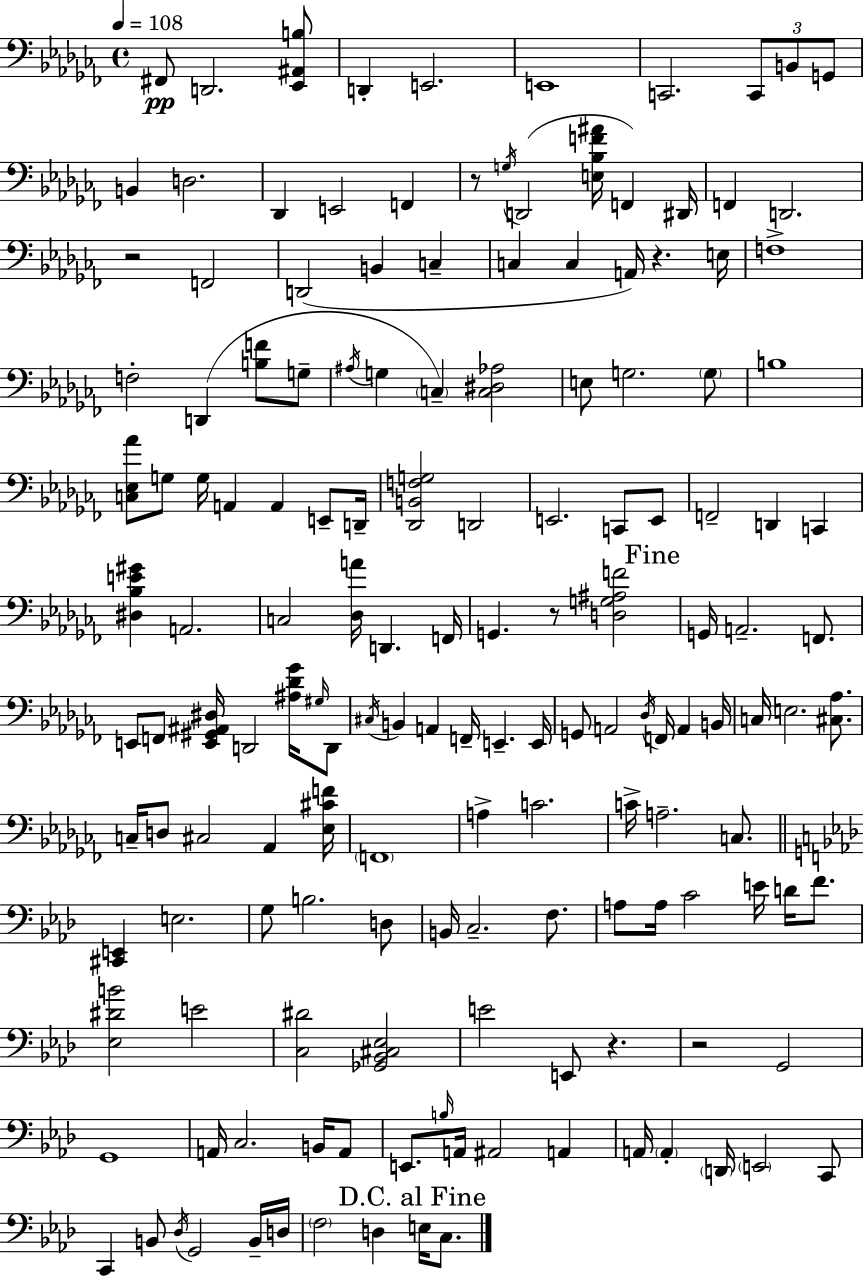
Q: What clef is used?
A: bass